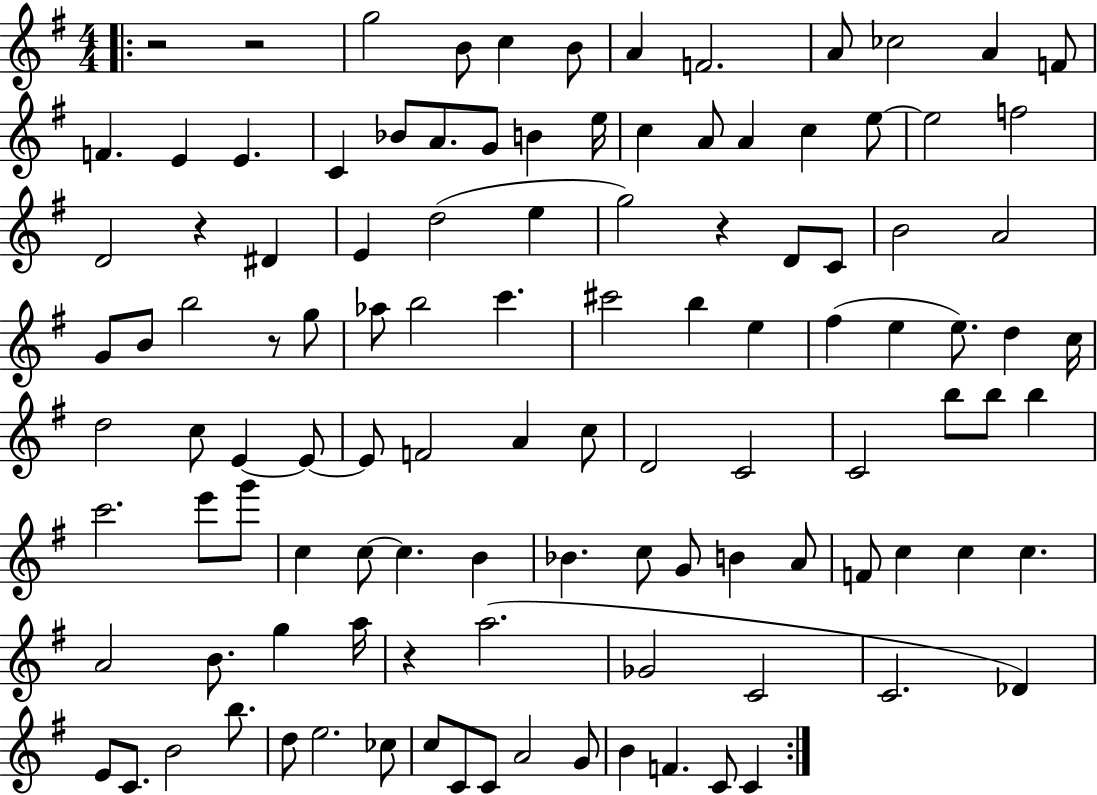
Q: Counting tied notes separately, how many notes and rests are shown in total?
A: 112